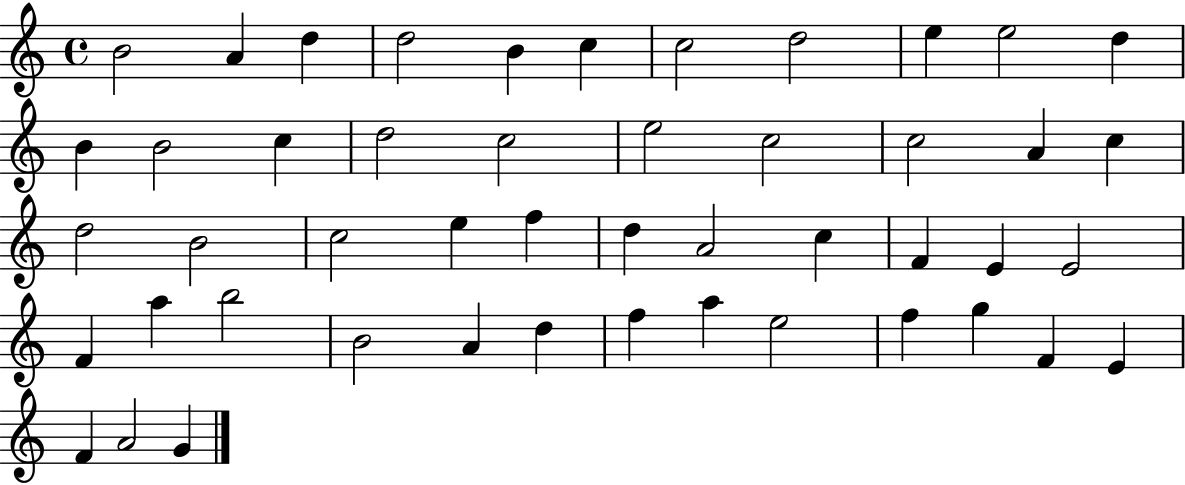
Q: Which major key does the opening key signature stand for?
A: C major